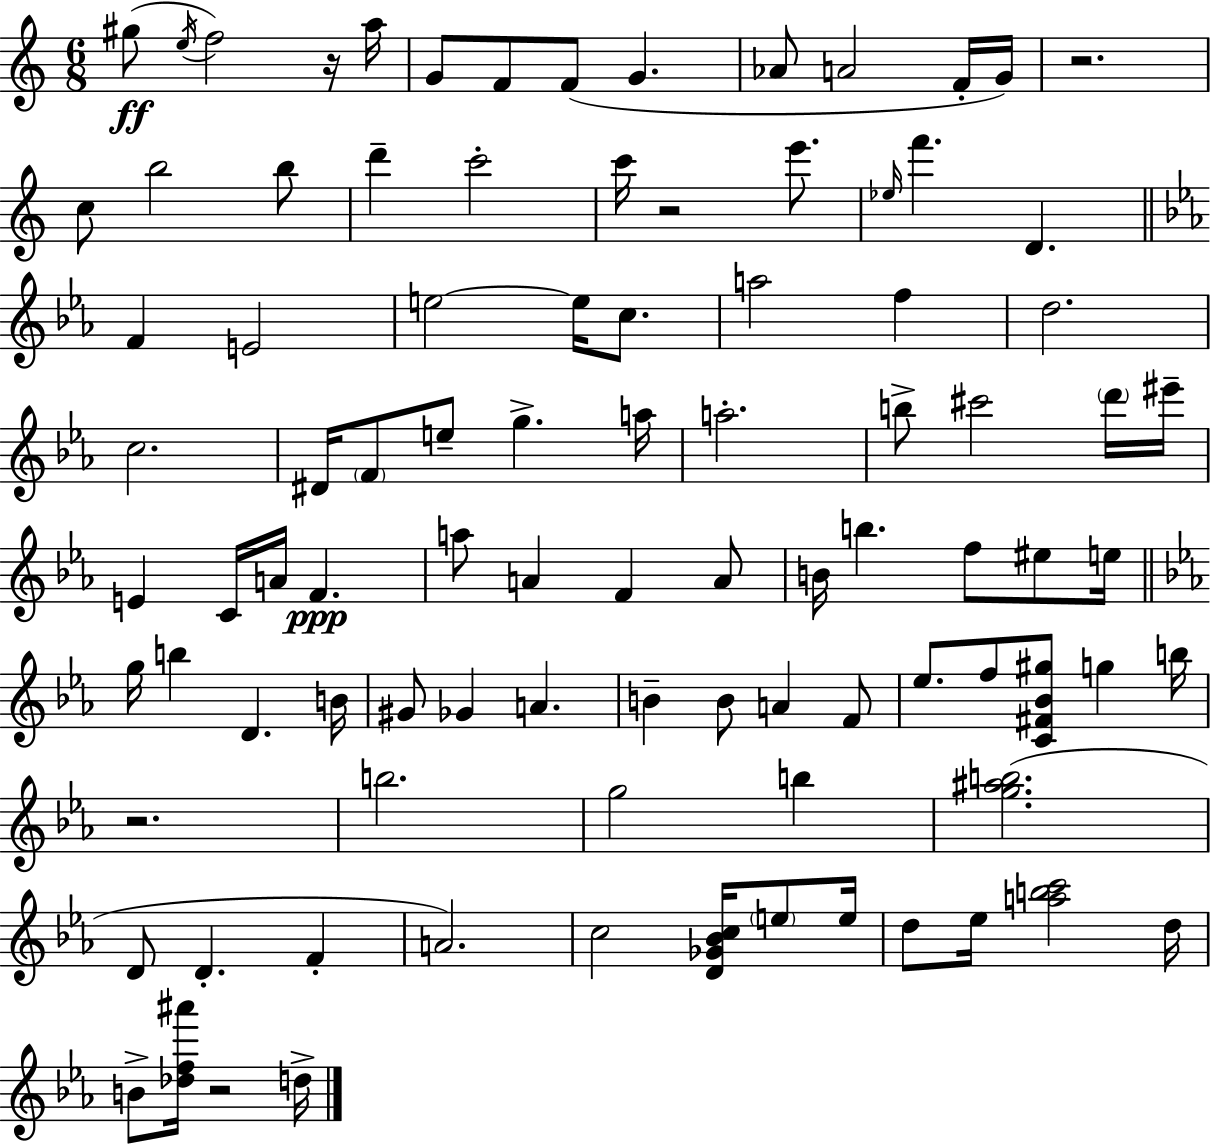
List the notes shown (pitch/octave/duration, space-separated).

G#5/e {E5/s} F5/h R/s A5/s G4/e F4/e F4/e G4/q. Ab4/e A4/h F4/s G4/s R/h. C5/e B5/h B5/e D6/q C6/h C6/s R/h E6/e. {Eb5/s} F6/q. D4/q. F4/q E4/h E5/h E5/s C5/e. A5/h F5/q D5/h. C5/h. D#4/s F4/e E5/e G5/q. A5/s A5/h. B5/e C#6/h D6/s E#6/s E4/q C4/s A4/s F4/q. A5/e A4/q F4/q A4/e B4/s B5/q. F5/e E#5/e E5/s G5/s B5/q D4/q. B4/s G#4/e Gb4/q A4/q. B4/q B4/e A4/q F4/e Eb5/e. F5/e [C4,F#4,Bb4,G#5]/e G5/q B5/s R/h. B5/h. G5/h B5/q [G5,A#5,B5]/h. D4/e D4/q. F4/q A4/h. C5/h [D4,Gb4,Bb4,C5]/s E5/e E5/s D5/e Eb5/s [A5,B5,C6]/h D5/s B4/e [Db5,F5,A#6]/s R/h D5/s